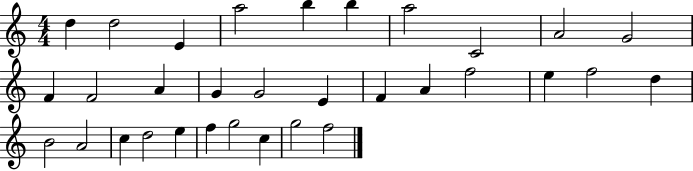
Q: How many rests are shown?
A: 0